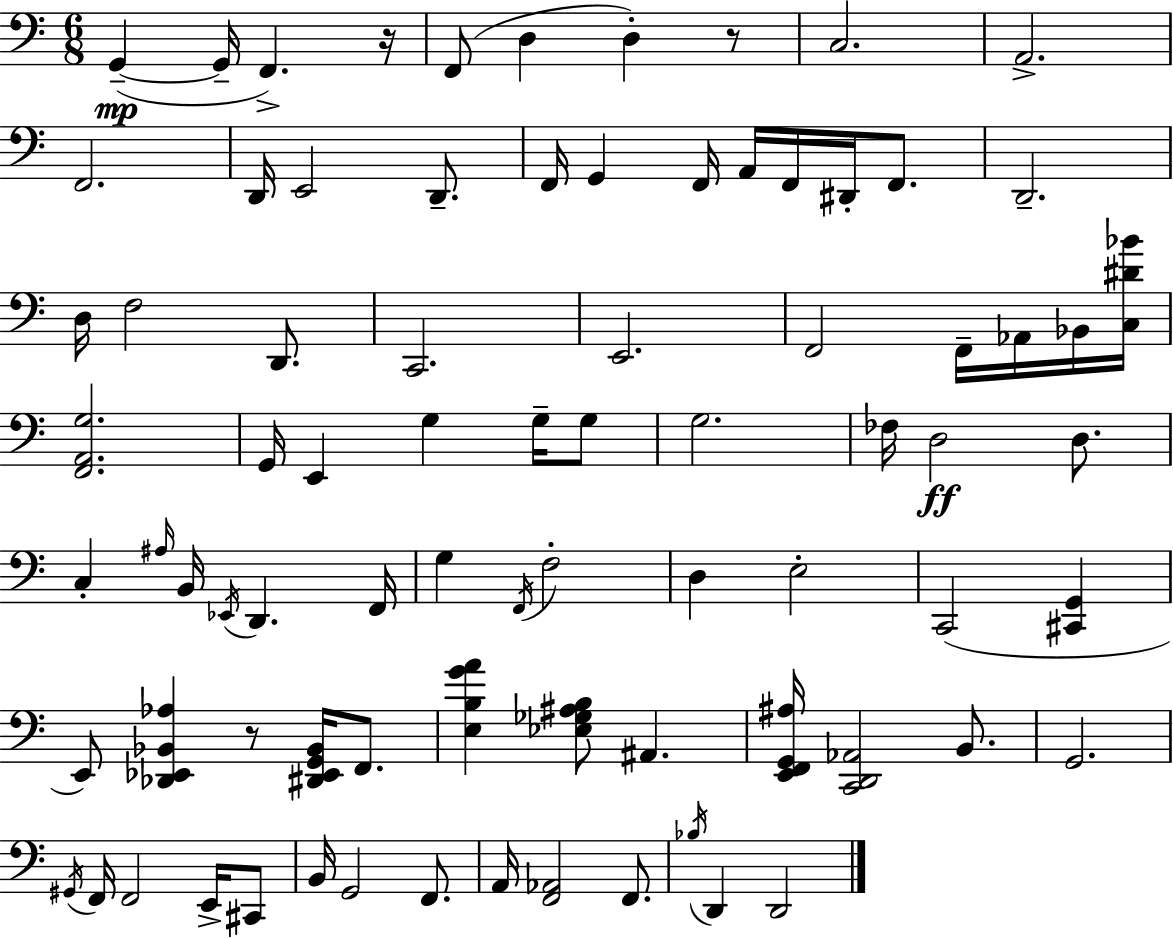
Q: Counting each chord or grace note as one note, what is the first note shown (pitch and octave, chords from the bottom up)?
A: G2